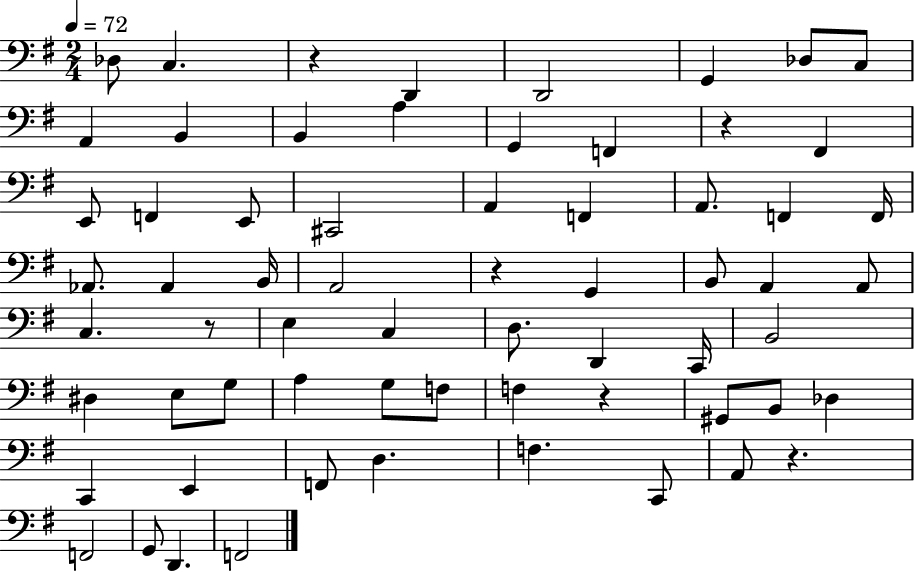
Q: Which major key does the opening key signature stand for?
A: G major